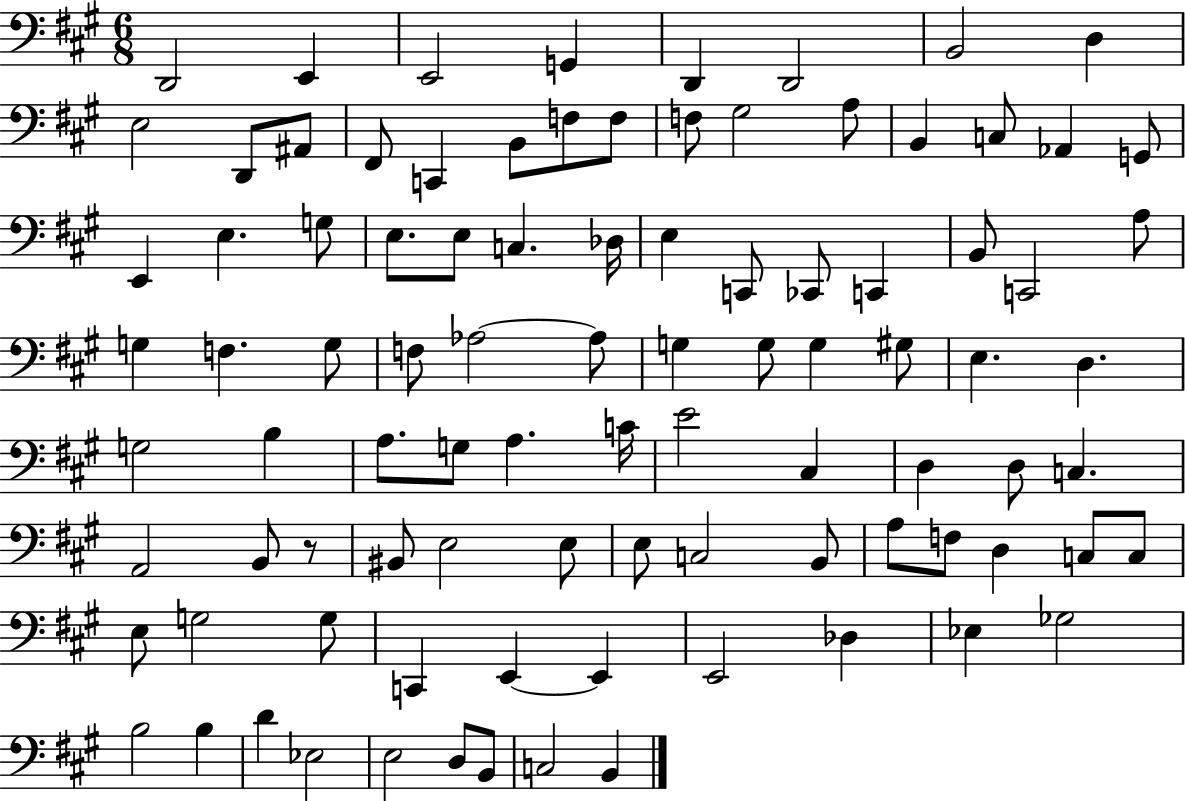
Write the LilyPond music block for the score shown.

{
  \clef bass
  \numericTimeSignature
  \time 6/8
  \key a \major
  d,2 e,4 | e,2 g,4 | d,4 d,2 | b,2 d4 | \break e2 d,8 ais,8 | fis,8 c,4 b,8 f8 f8 | f8 gis2 a8 | b,4 c8 aes,4 g,8 | \break e,4 e4. g8 | e8. e8 c4. des16 | e4 c,8 ces,8 c,4 | b,8 c,2 a8 | \break g4 f4. g8 | f8 aes2~ aes8 | g4 g8 g4 gis8 | e4. d4. | \break g2 b4 | a8. g8 a4. c'16 | e'2 cis4 | d4 d8 c4. | \break a,2 b,8 r8 | bis,8 e2 e8 | e8 c2 b,8 | a8 f8 d4 c8 c8 | \break e8 g2 g8 | c,4 e,4~ e,4 | e,2 des4 | ees4 ges2 | \break b2 b4 | d'4 ees2 | e2 d8 b,8 | c2 b,4 | \break \bar "|."
}